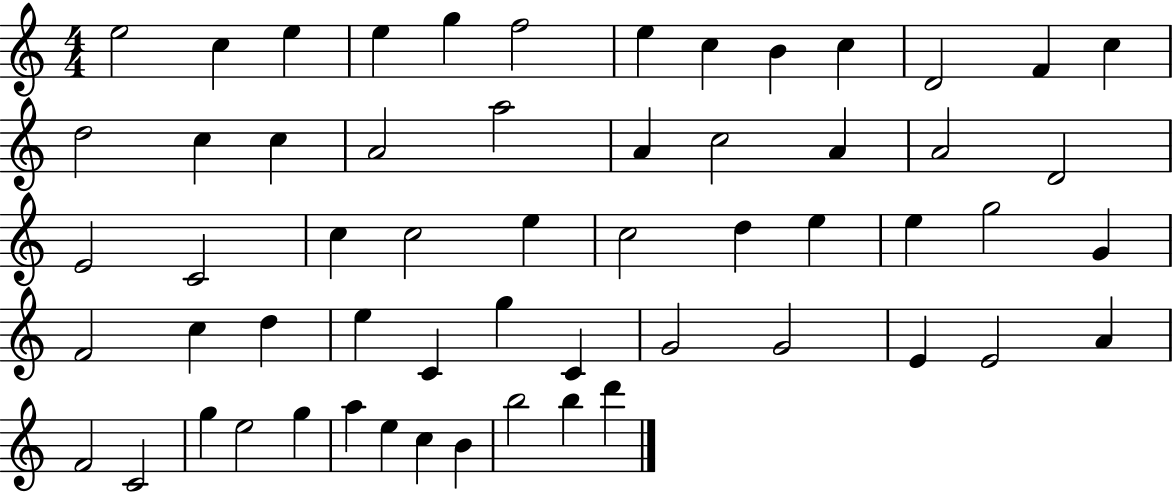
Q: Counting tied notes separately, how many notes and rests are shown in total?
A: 58